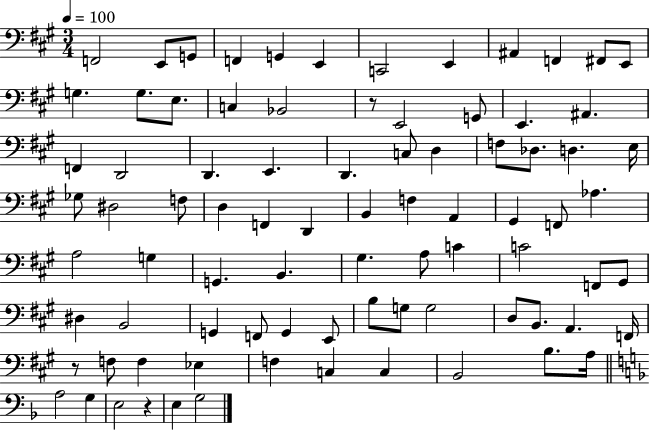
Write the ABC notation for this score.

X:1
T:
M:3/4
L:1/8
Q:1/4=100
K:A clef=bass
=F,,4 E,, =G,, | =F,,2 =G,,2 E,,2 | =C,,4 E,,2 | ^A,,2 =F,,2 ^F,, E,, |
=G,3 =G,3/2 E,3/2 | =C,2 _B,,4 | z E,,4 =G,, | E,,3 ^A,,3 |
=F,,2 D,,4 | D,,3 E,,3 | D,,3 =C, D,2 | =F, _D,3/2 =D,3 E,/2 |
_G, ^D,4 =F, | D,2 =F,,2 D,,2 | B,,2 =F,2 A,,2 | G,,2 =F,, _A,3 |
A,4 =G,2 | =G,,3 B,,3 | G,3 A, =C2 | =C4 =F,, G,, |
^D,2 B,,4 | =G,,2 =F,, =G,,2 E,, | B, =G, =G,4 | D, B,,3/2 A,,3 =F,,/2 |
z =F, =F,2 _E,2 | =F,2 =C,2 =C,2 | B,,4 B,3/2 A,/2 ||
K:F clef=bass
A,4 G,2 | E,4 z2 | E,2 G,4 |]